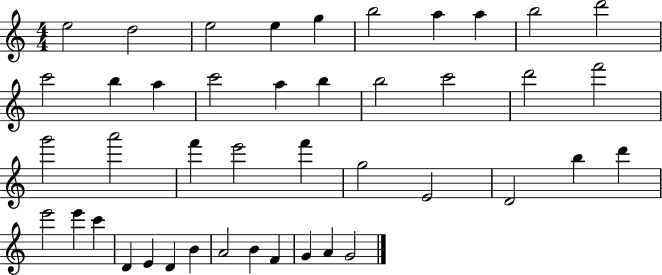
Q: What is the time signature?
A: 4/4